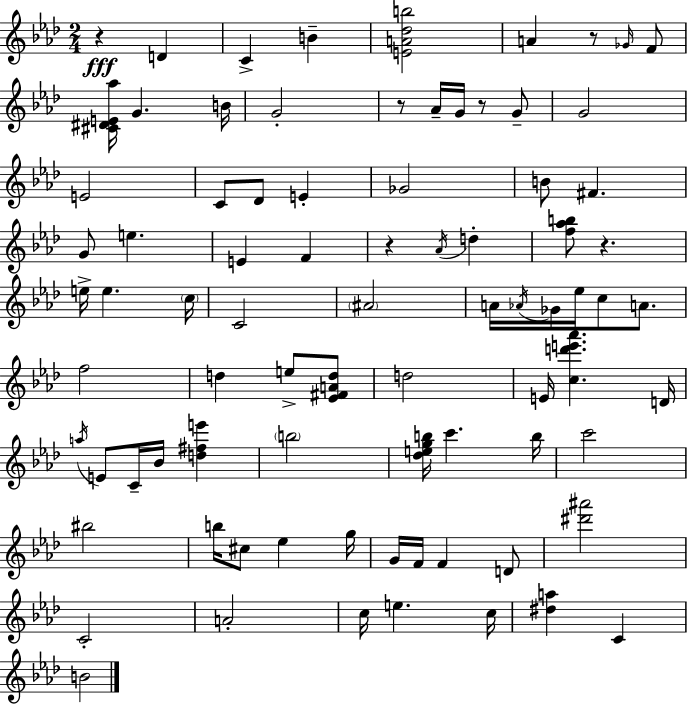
X:1
T:
M:2/4
L:1/8
K:Fm
!fff!z2 =D2 | !accent!C2 !tenuto!=B2 | [=E=Ad=b]4 | =A2 z {_G/2} F |
[^C^D=Ea]/2 G3 =B/2 | .G4 | z !tenuto!A/2 G/2 z !tenuto!G | G4 |
=E4 | C D .=E2 | _G4 | =B ^F3 |
G =e3 | =E2 F2 | z2 {/A/2} .=d2 | [fa=b] z3 |
!accent!=e/2 =e3 c/2 | C4 | ^A4 | =A/2 {/_A/2} _G/2 e/2 c =A3/2 |
f4 | =d2 !accent!=e [_E^F=A=d] | =d4 | =E/2 [c=d'=e'a']3 =D/2 |
{/=a/2} =E !tenuto!C/2 B/2 [=d^f=e']2 | =b4 | [d=eg=b]/2 c'3 =b/2 | c'4 |
^b4 | =b/2 ^c e2 g/2 | G/2 F/2 F2 =D | [^d'^a']4 |
.C4 | .=A4 | c/2 =e3 c/2 | [^d=a]2 C2 |
=B4 |]